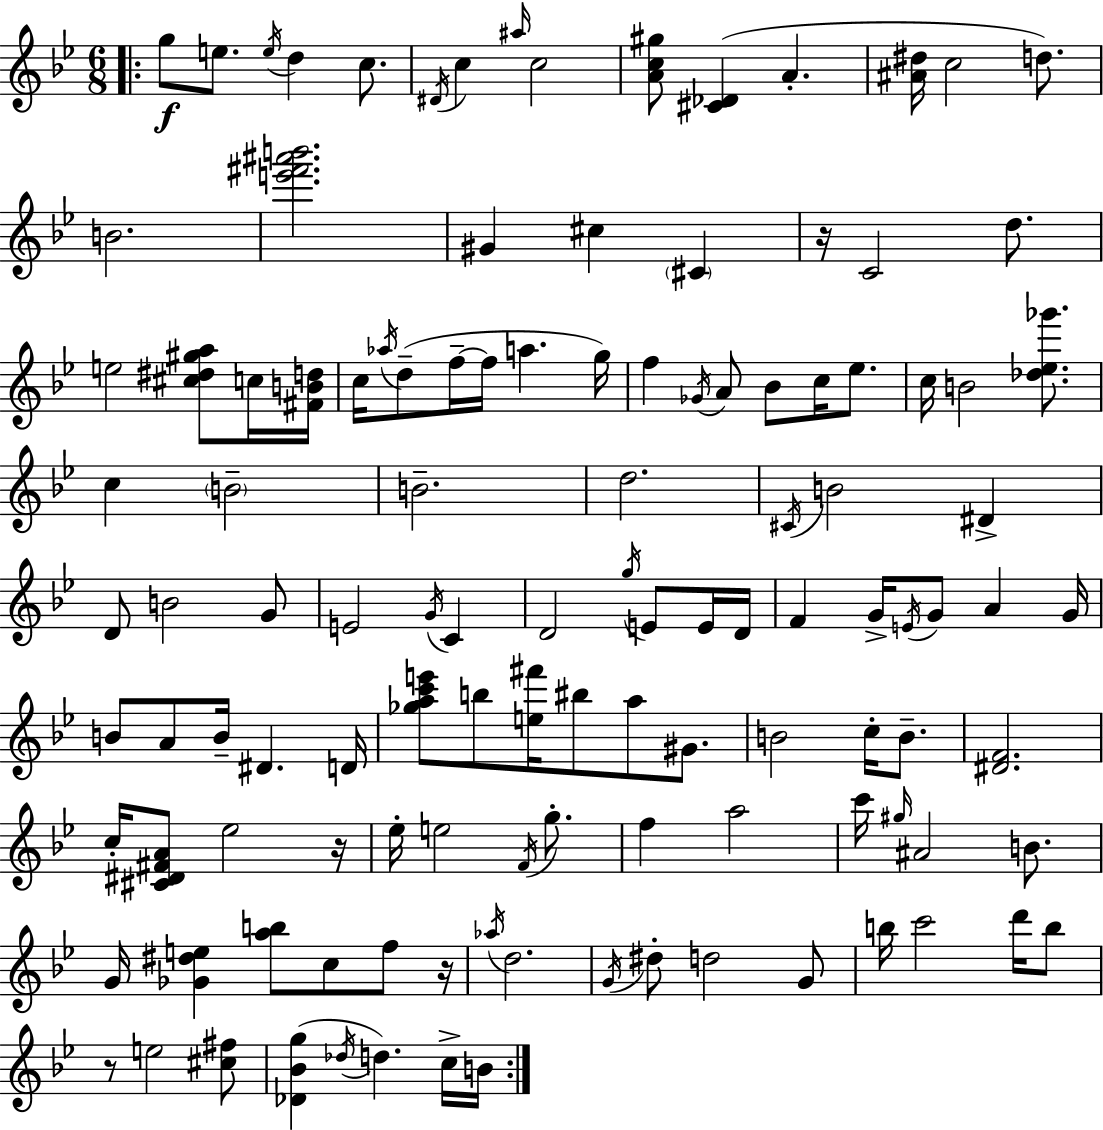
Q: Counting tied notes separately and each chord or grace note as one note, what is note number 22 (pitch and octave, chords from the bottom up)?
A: D5